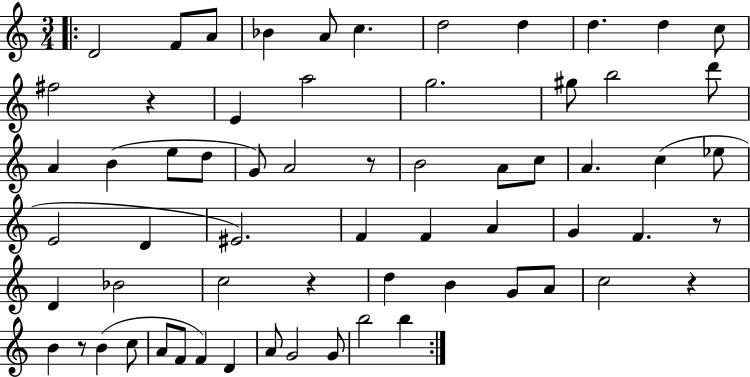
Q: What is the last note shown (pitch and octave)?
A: B5